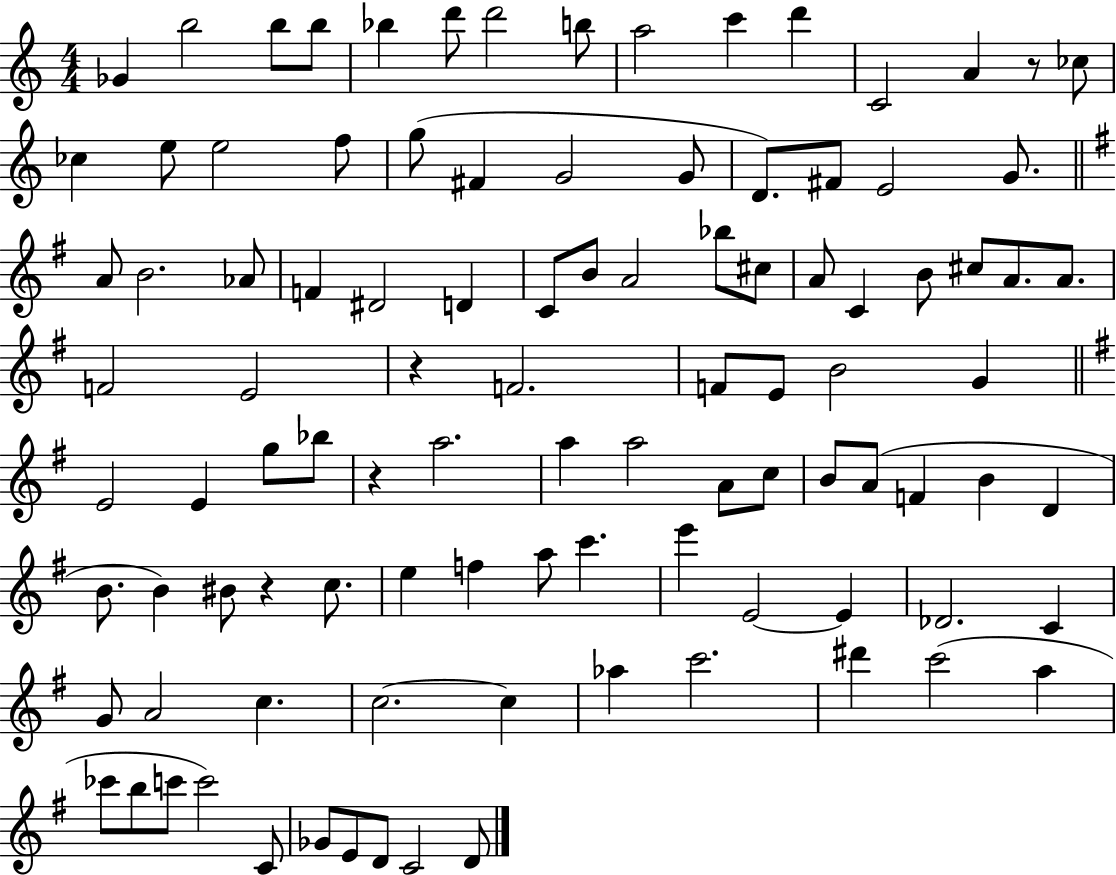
Gb4/q B5/h B5/e B5/e Bb5/q D6/e D6/h B5/e A5/h C6/q D6/q C4/h A4/q R/e Cb5/e Cb5/q E5/e E5/h F5/e G5/e F#4/q G4/h G4/e D4/e. F#4/e E4/h G4/e. A4/e B4/h. Ab4/e F4/q D#4/h D4/q C4/e B4/e A4/h Bb5/e C#5/e A4/e C4/q B4/e C#5/e A4/e. A4/e. F4/h E4/h R/q F4/h. F4/e E4/e B4/h G4/q E4/h E4/q G5/e Bb5/e R/q A5/h. A5/q A5/h A4/e C5/e B4/e A4/e F4/q B4/q D4/q B4/e. B4/q B#4/e R/q C5/e. E5/q F5/q A5/e C6/q. E6/q E4/h E4/q Db4/h. C4/q G4/e A4/h C5/q. C5/h. C5/q Ab5/q C6/h. D#6/q C6/h A5/q Cb6/e B5/e C6/e C6/h C4/e Gb4/e E4/e D4/e C4/h D4/e